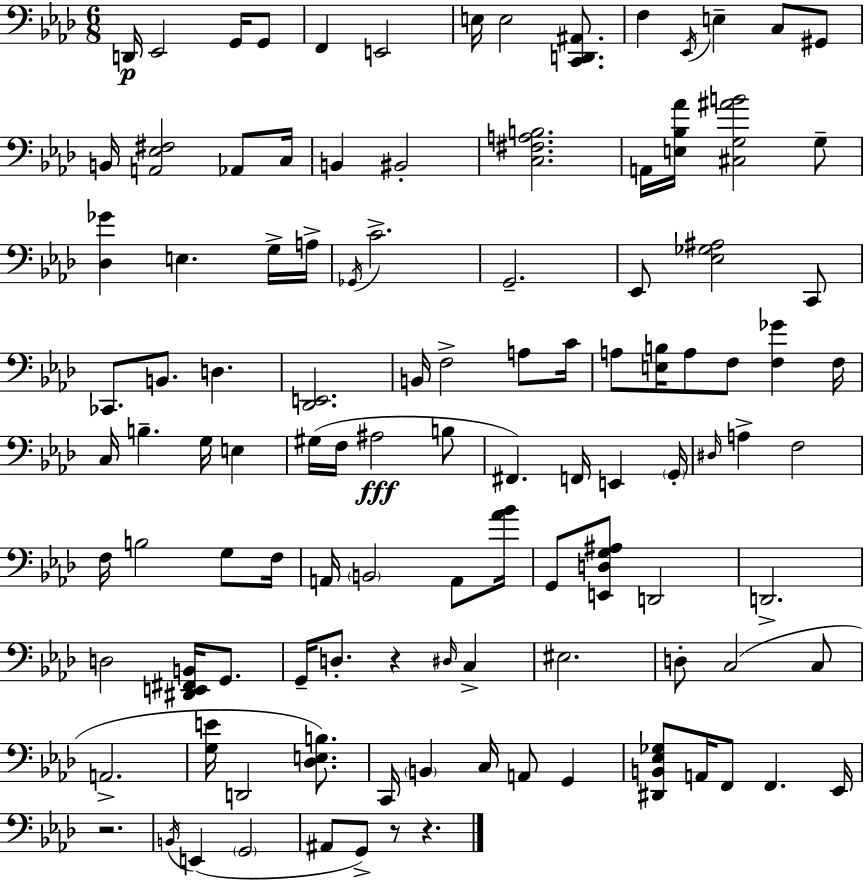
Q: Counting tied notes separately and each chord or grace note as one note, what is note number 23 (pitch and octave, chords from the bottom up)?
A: [E3,Bb3,Ab4]